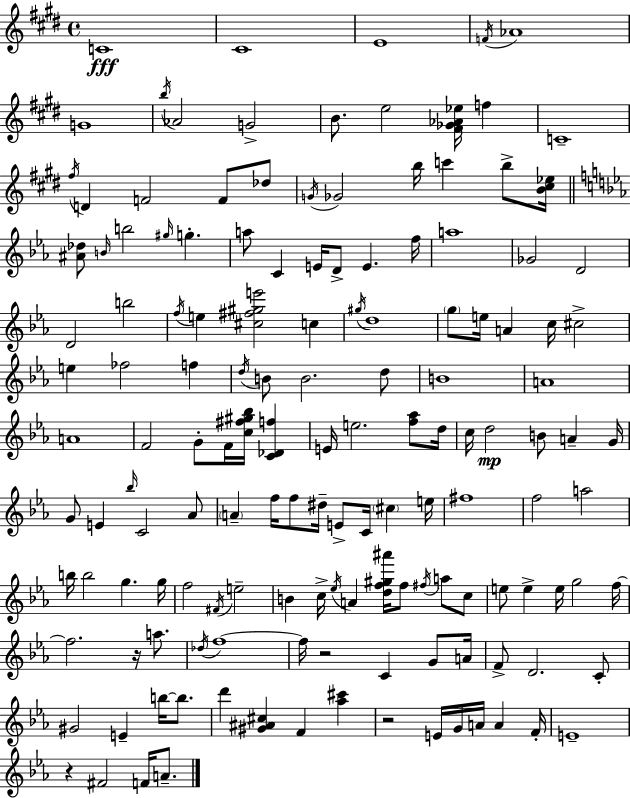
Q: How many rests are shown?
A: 4